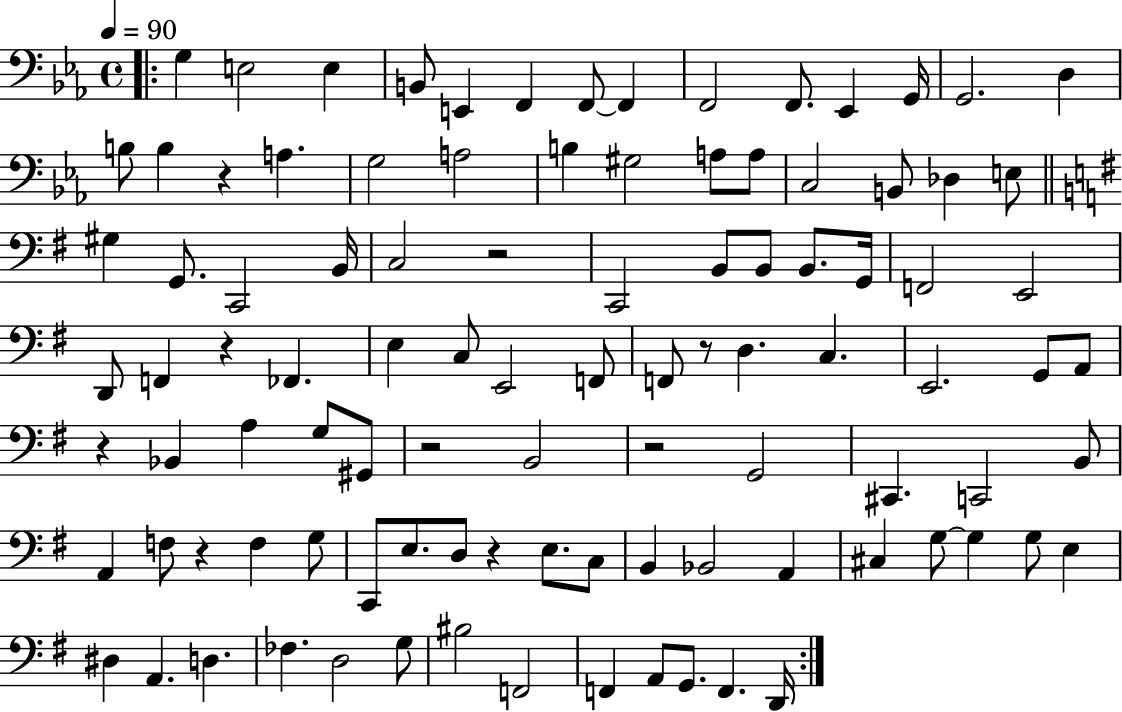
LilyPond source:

{
  \clef bass
  \time 4/4
  \defaultTimeSignature
  \key ees \major
  \tempo 4 = 90
  \repeat volta 2 { \bar ".|:" g4 e2 e4 | b,8 e,4 f,4 f,8~ f,4 | f,2 f,8. ees,4 g,16 | g,2. d4 | \break b8 b4 r4 a4. | g2 a2 | b4 gis2 a8 a8 | c2 b,8 des4 e8 | \break \bar "||" \break \key e \minor gis4 g,8. c,2 b,16 | c2 r2 | c,2 b,8 b,8 b,8. g,16 | f,2 e,2 | \break d,8 f,4 r4 fes,4. | e4 c8 e,2 f,8 | f,8 r8 d4. c4. | e,2. g,8 a,8 | \break r4 bes,4 a4 g8 gis,8 | r2 b,2 | r2 g,2 | cis,4. c,2 b,8 | \break a,4 f8 r4 f4 g8 | c,8 e8. d8 r4 e8. c8 | b,4 bes,2 a,4 | cis4 g8~ g4 g8 e4 | \break dis4 a,4. d4. | fes4. d2 g8 | bis2 f,2 | f,4 a,8 g,8. f,4. d,16 | \break }
}